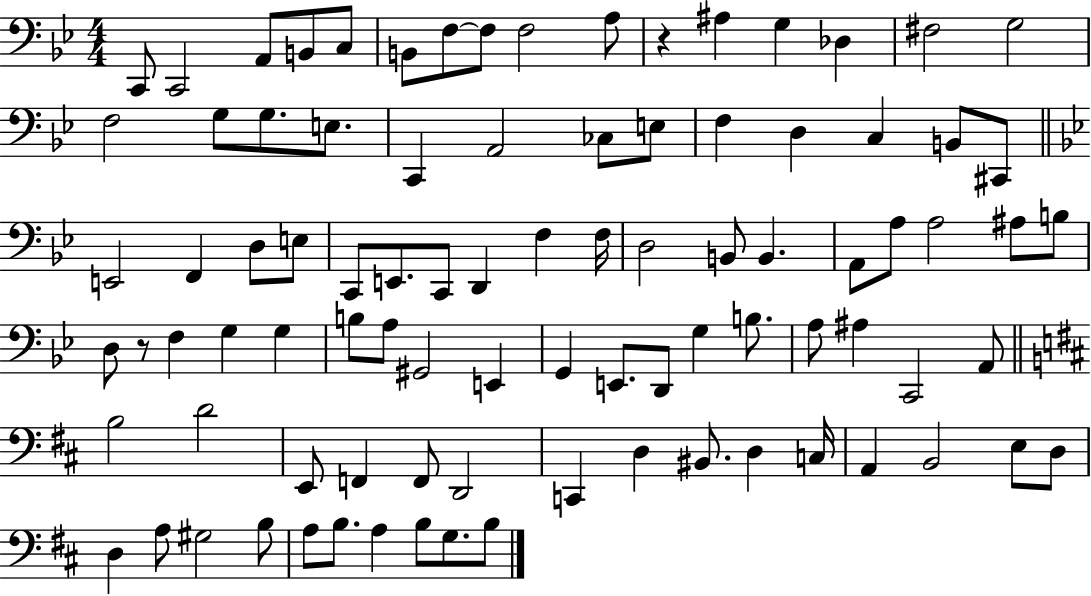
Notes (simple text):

C2/e C2/h A2/e B2/e C3/e B2/e F3/e F3/e F3/h A3/e R/q A#3/q G3/q Db3/q F#3/h G3/h F3/h G3/e G3/e. E3/e. C2/q A2/h Cb3/e E3/e F3/q D3/q C3/q B2/e C#2/e E2/h F2/q D3/e E3/e C2/e E2/e. C2/e D2/q F3/q F3/s D3/h B2/e B2/q. A2/e A3/e A3/h A#3/e B3/e D3/e R/e F3/q G3/q G3/q B3/e A3/e G#2/h E2/q G2/q E2/e. D2/e G3/q B3/e. A3/e A#3/q C2/h A2/e B3/h D4/h E2/e F2/q F2/e D2/h C2/q D3/q B#2/e. D3/q C3/s A2/q B2/h E3/e D3/e D3/q A3/e G#3/h B3/e A3/e B3/e. A3/q B3/e G3/e. B3/e